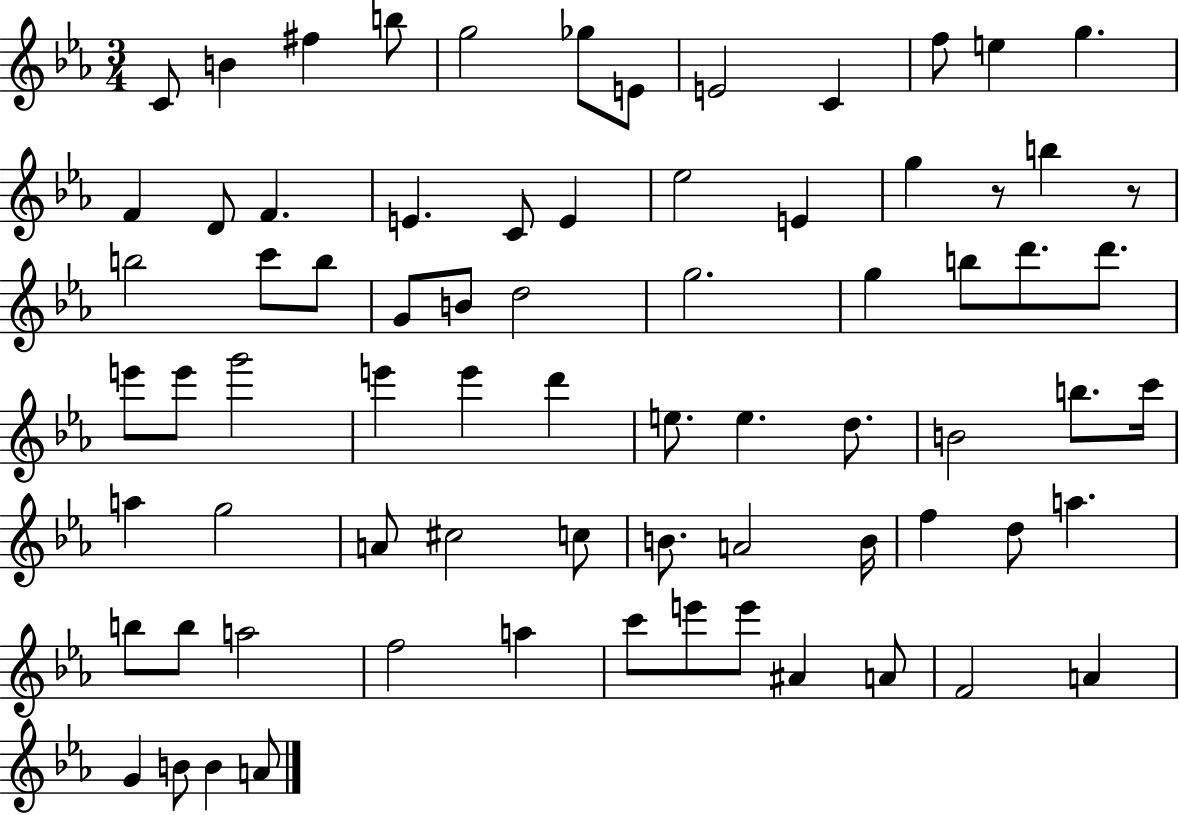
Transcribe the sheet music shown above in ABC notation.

X:1
T:
M:3/4
L:1/8
K:Eb
C =B2 ^f2 =b | g4 _g =E | =E4 C2 | f =e2 g3 |
F2 D F3 | =E3 C =E2 | e4 =E2 | g2 z =b2 z |
=b4 c' =b | G =B d4 | g6 | g2 =b d'3/2 d'3/2 |
=e' =e' g'4 | =e'2 =e'2 d'2 | =e3/2 =e3 d3/2 | =B4 =b3/2 c'/2 |
=a2 g4 | =A ^c4 =c | =B3/2 =A4 =B/2 | f2 d =a3 |
=b =b =a4 | f4 =a2 | c' =e' =e' ^A2 =A | F4 =A2 |
G2 =B =B2 =A |]